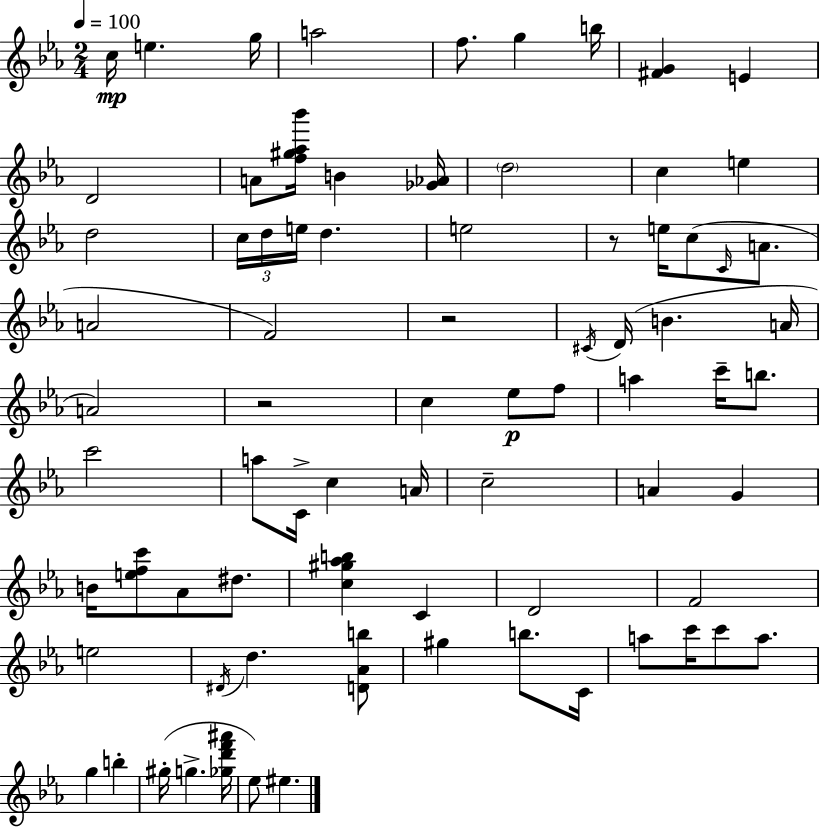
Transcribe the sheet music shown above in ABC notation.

X:1
T:
M:2/4
L:1/8
Q:1/4=100
K:Eb
!mp!c/2 =e3 g/2 | =a4 | f3/2 g2 =b/2 | [^FG]2 =E2 |
D4 | =A [f^g_ab']/2 =B2 [_G_A]/2 | d4 | c2 =e2 |
d4 | (3c/2 d/2 =e/2 d3 | =e4 | z =e/2 (c {C/2} =A3/2 |
=A4 | F4) | z4 | {/^C/2} (D/2 =B3 =A/2 |
=A4) | z4 | c2 !p!e f | =a2 !tenuto!c'/2 =b3/2 |
c'4 | =a !accent!C/2 c2 =A/2 | !tenuto!c4 | =A2 G2 |
=B/2 [=efc'] A ^d3/2 | [c^ga=b]2 C2 | D4 | F4 |
=e4 | {/^D/2} =d3 [=DA=b] | ^g2 =b3/2 C/2 | =a c'/2 c' =a3/2 |
g2 .=b2 | (.^g/2 !accent!=g3 [_gd'f'^a']/2 | e) ^e3 |]